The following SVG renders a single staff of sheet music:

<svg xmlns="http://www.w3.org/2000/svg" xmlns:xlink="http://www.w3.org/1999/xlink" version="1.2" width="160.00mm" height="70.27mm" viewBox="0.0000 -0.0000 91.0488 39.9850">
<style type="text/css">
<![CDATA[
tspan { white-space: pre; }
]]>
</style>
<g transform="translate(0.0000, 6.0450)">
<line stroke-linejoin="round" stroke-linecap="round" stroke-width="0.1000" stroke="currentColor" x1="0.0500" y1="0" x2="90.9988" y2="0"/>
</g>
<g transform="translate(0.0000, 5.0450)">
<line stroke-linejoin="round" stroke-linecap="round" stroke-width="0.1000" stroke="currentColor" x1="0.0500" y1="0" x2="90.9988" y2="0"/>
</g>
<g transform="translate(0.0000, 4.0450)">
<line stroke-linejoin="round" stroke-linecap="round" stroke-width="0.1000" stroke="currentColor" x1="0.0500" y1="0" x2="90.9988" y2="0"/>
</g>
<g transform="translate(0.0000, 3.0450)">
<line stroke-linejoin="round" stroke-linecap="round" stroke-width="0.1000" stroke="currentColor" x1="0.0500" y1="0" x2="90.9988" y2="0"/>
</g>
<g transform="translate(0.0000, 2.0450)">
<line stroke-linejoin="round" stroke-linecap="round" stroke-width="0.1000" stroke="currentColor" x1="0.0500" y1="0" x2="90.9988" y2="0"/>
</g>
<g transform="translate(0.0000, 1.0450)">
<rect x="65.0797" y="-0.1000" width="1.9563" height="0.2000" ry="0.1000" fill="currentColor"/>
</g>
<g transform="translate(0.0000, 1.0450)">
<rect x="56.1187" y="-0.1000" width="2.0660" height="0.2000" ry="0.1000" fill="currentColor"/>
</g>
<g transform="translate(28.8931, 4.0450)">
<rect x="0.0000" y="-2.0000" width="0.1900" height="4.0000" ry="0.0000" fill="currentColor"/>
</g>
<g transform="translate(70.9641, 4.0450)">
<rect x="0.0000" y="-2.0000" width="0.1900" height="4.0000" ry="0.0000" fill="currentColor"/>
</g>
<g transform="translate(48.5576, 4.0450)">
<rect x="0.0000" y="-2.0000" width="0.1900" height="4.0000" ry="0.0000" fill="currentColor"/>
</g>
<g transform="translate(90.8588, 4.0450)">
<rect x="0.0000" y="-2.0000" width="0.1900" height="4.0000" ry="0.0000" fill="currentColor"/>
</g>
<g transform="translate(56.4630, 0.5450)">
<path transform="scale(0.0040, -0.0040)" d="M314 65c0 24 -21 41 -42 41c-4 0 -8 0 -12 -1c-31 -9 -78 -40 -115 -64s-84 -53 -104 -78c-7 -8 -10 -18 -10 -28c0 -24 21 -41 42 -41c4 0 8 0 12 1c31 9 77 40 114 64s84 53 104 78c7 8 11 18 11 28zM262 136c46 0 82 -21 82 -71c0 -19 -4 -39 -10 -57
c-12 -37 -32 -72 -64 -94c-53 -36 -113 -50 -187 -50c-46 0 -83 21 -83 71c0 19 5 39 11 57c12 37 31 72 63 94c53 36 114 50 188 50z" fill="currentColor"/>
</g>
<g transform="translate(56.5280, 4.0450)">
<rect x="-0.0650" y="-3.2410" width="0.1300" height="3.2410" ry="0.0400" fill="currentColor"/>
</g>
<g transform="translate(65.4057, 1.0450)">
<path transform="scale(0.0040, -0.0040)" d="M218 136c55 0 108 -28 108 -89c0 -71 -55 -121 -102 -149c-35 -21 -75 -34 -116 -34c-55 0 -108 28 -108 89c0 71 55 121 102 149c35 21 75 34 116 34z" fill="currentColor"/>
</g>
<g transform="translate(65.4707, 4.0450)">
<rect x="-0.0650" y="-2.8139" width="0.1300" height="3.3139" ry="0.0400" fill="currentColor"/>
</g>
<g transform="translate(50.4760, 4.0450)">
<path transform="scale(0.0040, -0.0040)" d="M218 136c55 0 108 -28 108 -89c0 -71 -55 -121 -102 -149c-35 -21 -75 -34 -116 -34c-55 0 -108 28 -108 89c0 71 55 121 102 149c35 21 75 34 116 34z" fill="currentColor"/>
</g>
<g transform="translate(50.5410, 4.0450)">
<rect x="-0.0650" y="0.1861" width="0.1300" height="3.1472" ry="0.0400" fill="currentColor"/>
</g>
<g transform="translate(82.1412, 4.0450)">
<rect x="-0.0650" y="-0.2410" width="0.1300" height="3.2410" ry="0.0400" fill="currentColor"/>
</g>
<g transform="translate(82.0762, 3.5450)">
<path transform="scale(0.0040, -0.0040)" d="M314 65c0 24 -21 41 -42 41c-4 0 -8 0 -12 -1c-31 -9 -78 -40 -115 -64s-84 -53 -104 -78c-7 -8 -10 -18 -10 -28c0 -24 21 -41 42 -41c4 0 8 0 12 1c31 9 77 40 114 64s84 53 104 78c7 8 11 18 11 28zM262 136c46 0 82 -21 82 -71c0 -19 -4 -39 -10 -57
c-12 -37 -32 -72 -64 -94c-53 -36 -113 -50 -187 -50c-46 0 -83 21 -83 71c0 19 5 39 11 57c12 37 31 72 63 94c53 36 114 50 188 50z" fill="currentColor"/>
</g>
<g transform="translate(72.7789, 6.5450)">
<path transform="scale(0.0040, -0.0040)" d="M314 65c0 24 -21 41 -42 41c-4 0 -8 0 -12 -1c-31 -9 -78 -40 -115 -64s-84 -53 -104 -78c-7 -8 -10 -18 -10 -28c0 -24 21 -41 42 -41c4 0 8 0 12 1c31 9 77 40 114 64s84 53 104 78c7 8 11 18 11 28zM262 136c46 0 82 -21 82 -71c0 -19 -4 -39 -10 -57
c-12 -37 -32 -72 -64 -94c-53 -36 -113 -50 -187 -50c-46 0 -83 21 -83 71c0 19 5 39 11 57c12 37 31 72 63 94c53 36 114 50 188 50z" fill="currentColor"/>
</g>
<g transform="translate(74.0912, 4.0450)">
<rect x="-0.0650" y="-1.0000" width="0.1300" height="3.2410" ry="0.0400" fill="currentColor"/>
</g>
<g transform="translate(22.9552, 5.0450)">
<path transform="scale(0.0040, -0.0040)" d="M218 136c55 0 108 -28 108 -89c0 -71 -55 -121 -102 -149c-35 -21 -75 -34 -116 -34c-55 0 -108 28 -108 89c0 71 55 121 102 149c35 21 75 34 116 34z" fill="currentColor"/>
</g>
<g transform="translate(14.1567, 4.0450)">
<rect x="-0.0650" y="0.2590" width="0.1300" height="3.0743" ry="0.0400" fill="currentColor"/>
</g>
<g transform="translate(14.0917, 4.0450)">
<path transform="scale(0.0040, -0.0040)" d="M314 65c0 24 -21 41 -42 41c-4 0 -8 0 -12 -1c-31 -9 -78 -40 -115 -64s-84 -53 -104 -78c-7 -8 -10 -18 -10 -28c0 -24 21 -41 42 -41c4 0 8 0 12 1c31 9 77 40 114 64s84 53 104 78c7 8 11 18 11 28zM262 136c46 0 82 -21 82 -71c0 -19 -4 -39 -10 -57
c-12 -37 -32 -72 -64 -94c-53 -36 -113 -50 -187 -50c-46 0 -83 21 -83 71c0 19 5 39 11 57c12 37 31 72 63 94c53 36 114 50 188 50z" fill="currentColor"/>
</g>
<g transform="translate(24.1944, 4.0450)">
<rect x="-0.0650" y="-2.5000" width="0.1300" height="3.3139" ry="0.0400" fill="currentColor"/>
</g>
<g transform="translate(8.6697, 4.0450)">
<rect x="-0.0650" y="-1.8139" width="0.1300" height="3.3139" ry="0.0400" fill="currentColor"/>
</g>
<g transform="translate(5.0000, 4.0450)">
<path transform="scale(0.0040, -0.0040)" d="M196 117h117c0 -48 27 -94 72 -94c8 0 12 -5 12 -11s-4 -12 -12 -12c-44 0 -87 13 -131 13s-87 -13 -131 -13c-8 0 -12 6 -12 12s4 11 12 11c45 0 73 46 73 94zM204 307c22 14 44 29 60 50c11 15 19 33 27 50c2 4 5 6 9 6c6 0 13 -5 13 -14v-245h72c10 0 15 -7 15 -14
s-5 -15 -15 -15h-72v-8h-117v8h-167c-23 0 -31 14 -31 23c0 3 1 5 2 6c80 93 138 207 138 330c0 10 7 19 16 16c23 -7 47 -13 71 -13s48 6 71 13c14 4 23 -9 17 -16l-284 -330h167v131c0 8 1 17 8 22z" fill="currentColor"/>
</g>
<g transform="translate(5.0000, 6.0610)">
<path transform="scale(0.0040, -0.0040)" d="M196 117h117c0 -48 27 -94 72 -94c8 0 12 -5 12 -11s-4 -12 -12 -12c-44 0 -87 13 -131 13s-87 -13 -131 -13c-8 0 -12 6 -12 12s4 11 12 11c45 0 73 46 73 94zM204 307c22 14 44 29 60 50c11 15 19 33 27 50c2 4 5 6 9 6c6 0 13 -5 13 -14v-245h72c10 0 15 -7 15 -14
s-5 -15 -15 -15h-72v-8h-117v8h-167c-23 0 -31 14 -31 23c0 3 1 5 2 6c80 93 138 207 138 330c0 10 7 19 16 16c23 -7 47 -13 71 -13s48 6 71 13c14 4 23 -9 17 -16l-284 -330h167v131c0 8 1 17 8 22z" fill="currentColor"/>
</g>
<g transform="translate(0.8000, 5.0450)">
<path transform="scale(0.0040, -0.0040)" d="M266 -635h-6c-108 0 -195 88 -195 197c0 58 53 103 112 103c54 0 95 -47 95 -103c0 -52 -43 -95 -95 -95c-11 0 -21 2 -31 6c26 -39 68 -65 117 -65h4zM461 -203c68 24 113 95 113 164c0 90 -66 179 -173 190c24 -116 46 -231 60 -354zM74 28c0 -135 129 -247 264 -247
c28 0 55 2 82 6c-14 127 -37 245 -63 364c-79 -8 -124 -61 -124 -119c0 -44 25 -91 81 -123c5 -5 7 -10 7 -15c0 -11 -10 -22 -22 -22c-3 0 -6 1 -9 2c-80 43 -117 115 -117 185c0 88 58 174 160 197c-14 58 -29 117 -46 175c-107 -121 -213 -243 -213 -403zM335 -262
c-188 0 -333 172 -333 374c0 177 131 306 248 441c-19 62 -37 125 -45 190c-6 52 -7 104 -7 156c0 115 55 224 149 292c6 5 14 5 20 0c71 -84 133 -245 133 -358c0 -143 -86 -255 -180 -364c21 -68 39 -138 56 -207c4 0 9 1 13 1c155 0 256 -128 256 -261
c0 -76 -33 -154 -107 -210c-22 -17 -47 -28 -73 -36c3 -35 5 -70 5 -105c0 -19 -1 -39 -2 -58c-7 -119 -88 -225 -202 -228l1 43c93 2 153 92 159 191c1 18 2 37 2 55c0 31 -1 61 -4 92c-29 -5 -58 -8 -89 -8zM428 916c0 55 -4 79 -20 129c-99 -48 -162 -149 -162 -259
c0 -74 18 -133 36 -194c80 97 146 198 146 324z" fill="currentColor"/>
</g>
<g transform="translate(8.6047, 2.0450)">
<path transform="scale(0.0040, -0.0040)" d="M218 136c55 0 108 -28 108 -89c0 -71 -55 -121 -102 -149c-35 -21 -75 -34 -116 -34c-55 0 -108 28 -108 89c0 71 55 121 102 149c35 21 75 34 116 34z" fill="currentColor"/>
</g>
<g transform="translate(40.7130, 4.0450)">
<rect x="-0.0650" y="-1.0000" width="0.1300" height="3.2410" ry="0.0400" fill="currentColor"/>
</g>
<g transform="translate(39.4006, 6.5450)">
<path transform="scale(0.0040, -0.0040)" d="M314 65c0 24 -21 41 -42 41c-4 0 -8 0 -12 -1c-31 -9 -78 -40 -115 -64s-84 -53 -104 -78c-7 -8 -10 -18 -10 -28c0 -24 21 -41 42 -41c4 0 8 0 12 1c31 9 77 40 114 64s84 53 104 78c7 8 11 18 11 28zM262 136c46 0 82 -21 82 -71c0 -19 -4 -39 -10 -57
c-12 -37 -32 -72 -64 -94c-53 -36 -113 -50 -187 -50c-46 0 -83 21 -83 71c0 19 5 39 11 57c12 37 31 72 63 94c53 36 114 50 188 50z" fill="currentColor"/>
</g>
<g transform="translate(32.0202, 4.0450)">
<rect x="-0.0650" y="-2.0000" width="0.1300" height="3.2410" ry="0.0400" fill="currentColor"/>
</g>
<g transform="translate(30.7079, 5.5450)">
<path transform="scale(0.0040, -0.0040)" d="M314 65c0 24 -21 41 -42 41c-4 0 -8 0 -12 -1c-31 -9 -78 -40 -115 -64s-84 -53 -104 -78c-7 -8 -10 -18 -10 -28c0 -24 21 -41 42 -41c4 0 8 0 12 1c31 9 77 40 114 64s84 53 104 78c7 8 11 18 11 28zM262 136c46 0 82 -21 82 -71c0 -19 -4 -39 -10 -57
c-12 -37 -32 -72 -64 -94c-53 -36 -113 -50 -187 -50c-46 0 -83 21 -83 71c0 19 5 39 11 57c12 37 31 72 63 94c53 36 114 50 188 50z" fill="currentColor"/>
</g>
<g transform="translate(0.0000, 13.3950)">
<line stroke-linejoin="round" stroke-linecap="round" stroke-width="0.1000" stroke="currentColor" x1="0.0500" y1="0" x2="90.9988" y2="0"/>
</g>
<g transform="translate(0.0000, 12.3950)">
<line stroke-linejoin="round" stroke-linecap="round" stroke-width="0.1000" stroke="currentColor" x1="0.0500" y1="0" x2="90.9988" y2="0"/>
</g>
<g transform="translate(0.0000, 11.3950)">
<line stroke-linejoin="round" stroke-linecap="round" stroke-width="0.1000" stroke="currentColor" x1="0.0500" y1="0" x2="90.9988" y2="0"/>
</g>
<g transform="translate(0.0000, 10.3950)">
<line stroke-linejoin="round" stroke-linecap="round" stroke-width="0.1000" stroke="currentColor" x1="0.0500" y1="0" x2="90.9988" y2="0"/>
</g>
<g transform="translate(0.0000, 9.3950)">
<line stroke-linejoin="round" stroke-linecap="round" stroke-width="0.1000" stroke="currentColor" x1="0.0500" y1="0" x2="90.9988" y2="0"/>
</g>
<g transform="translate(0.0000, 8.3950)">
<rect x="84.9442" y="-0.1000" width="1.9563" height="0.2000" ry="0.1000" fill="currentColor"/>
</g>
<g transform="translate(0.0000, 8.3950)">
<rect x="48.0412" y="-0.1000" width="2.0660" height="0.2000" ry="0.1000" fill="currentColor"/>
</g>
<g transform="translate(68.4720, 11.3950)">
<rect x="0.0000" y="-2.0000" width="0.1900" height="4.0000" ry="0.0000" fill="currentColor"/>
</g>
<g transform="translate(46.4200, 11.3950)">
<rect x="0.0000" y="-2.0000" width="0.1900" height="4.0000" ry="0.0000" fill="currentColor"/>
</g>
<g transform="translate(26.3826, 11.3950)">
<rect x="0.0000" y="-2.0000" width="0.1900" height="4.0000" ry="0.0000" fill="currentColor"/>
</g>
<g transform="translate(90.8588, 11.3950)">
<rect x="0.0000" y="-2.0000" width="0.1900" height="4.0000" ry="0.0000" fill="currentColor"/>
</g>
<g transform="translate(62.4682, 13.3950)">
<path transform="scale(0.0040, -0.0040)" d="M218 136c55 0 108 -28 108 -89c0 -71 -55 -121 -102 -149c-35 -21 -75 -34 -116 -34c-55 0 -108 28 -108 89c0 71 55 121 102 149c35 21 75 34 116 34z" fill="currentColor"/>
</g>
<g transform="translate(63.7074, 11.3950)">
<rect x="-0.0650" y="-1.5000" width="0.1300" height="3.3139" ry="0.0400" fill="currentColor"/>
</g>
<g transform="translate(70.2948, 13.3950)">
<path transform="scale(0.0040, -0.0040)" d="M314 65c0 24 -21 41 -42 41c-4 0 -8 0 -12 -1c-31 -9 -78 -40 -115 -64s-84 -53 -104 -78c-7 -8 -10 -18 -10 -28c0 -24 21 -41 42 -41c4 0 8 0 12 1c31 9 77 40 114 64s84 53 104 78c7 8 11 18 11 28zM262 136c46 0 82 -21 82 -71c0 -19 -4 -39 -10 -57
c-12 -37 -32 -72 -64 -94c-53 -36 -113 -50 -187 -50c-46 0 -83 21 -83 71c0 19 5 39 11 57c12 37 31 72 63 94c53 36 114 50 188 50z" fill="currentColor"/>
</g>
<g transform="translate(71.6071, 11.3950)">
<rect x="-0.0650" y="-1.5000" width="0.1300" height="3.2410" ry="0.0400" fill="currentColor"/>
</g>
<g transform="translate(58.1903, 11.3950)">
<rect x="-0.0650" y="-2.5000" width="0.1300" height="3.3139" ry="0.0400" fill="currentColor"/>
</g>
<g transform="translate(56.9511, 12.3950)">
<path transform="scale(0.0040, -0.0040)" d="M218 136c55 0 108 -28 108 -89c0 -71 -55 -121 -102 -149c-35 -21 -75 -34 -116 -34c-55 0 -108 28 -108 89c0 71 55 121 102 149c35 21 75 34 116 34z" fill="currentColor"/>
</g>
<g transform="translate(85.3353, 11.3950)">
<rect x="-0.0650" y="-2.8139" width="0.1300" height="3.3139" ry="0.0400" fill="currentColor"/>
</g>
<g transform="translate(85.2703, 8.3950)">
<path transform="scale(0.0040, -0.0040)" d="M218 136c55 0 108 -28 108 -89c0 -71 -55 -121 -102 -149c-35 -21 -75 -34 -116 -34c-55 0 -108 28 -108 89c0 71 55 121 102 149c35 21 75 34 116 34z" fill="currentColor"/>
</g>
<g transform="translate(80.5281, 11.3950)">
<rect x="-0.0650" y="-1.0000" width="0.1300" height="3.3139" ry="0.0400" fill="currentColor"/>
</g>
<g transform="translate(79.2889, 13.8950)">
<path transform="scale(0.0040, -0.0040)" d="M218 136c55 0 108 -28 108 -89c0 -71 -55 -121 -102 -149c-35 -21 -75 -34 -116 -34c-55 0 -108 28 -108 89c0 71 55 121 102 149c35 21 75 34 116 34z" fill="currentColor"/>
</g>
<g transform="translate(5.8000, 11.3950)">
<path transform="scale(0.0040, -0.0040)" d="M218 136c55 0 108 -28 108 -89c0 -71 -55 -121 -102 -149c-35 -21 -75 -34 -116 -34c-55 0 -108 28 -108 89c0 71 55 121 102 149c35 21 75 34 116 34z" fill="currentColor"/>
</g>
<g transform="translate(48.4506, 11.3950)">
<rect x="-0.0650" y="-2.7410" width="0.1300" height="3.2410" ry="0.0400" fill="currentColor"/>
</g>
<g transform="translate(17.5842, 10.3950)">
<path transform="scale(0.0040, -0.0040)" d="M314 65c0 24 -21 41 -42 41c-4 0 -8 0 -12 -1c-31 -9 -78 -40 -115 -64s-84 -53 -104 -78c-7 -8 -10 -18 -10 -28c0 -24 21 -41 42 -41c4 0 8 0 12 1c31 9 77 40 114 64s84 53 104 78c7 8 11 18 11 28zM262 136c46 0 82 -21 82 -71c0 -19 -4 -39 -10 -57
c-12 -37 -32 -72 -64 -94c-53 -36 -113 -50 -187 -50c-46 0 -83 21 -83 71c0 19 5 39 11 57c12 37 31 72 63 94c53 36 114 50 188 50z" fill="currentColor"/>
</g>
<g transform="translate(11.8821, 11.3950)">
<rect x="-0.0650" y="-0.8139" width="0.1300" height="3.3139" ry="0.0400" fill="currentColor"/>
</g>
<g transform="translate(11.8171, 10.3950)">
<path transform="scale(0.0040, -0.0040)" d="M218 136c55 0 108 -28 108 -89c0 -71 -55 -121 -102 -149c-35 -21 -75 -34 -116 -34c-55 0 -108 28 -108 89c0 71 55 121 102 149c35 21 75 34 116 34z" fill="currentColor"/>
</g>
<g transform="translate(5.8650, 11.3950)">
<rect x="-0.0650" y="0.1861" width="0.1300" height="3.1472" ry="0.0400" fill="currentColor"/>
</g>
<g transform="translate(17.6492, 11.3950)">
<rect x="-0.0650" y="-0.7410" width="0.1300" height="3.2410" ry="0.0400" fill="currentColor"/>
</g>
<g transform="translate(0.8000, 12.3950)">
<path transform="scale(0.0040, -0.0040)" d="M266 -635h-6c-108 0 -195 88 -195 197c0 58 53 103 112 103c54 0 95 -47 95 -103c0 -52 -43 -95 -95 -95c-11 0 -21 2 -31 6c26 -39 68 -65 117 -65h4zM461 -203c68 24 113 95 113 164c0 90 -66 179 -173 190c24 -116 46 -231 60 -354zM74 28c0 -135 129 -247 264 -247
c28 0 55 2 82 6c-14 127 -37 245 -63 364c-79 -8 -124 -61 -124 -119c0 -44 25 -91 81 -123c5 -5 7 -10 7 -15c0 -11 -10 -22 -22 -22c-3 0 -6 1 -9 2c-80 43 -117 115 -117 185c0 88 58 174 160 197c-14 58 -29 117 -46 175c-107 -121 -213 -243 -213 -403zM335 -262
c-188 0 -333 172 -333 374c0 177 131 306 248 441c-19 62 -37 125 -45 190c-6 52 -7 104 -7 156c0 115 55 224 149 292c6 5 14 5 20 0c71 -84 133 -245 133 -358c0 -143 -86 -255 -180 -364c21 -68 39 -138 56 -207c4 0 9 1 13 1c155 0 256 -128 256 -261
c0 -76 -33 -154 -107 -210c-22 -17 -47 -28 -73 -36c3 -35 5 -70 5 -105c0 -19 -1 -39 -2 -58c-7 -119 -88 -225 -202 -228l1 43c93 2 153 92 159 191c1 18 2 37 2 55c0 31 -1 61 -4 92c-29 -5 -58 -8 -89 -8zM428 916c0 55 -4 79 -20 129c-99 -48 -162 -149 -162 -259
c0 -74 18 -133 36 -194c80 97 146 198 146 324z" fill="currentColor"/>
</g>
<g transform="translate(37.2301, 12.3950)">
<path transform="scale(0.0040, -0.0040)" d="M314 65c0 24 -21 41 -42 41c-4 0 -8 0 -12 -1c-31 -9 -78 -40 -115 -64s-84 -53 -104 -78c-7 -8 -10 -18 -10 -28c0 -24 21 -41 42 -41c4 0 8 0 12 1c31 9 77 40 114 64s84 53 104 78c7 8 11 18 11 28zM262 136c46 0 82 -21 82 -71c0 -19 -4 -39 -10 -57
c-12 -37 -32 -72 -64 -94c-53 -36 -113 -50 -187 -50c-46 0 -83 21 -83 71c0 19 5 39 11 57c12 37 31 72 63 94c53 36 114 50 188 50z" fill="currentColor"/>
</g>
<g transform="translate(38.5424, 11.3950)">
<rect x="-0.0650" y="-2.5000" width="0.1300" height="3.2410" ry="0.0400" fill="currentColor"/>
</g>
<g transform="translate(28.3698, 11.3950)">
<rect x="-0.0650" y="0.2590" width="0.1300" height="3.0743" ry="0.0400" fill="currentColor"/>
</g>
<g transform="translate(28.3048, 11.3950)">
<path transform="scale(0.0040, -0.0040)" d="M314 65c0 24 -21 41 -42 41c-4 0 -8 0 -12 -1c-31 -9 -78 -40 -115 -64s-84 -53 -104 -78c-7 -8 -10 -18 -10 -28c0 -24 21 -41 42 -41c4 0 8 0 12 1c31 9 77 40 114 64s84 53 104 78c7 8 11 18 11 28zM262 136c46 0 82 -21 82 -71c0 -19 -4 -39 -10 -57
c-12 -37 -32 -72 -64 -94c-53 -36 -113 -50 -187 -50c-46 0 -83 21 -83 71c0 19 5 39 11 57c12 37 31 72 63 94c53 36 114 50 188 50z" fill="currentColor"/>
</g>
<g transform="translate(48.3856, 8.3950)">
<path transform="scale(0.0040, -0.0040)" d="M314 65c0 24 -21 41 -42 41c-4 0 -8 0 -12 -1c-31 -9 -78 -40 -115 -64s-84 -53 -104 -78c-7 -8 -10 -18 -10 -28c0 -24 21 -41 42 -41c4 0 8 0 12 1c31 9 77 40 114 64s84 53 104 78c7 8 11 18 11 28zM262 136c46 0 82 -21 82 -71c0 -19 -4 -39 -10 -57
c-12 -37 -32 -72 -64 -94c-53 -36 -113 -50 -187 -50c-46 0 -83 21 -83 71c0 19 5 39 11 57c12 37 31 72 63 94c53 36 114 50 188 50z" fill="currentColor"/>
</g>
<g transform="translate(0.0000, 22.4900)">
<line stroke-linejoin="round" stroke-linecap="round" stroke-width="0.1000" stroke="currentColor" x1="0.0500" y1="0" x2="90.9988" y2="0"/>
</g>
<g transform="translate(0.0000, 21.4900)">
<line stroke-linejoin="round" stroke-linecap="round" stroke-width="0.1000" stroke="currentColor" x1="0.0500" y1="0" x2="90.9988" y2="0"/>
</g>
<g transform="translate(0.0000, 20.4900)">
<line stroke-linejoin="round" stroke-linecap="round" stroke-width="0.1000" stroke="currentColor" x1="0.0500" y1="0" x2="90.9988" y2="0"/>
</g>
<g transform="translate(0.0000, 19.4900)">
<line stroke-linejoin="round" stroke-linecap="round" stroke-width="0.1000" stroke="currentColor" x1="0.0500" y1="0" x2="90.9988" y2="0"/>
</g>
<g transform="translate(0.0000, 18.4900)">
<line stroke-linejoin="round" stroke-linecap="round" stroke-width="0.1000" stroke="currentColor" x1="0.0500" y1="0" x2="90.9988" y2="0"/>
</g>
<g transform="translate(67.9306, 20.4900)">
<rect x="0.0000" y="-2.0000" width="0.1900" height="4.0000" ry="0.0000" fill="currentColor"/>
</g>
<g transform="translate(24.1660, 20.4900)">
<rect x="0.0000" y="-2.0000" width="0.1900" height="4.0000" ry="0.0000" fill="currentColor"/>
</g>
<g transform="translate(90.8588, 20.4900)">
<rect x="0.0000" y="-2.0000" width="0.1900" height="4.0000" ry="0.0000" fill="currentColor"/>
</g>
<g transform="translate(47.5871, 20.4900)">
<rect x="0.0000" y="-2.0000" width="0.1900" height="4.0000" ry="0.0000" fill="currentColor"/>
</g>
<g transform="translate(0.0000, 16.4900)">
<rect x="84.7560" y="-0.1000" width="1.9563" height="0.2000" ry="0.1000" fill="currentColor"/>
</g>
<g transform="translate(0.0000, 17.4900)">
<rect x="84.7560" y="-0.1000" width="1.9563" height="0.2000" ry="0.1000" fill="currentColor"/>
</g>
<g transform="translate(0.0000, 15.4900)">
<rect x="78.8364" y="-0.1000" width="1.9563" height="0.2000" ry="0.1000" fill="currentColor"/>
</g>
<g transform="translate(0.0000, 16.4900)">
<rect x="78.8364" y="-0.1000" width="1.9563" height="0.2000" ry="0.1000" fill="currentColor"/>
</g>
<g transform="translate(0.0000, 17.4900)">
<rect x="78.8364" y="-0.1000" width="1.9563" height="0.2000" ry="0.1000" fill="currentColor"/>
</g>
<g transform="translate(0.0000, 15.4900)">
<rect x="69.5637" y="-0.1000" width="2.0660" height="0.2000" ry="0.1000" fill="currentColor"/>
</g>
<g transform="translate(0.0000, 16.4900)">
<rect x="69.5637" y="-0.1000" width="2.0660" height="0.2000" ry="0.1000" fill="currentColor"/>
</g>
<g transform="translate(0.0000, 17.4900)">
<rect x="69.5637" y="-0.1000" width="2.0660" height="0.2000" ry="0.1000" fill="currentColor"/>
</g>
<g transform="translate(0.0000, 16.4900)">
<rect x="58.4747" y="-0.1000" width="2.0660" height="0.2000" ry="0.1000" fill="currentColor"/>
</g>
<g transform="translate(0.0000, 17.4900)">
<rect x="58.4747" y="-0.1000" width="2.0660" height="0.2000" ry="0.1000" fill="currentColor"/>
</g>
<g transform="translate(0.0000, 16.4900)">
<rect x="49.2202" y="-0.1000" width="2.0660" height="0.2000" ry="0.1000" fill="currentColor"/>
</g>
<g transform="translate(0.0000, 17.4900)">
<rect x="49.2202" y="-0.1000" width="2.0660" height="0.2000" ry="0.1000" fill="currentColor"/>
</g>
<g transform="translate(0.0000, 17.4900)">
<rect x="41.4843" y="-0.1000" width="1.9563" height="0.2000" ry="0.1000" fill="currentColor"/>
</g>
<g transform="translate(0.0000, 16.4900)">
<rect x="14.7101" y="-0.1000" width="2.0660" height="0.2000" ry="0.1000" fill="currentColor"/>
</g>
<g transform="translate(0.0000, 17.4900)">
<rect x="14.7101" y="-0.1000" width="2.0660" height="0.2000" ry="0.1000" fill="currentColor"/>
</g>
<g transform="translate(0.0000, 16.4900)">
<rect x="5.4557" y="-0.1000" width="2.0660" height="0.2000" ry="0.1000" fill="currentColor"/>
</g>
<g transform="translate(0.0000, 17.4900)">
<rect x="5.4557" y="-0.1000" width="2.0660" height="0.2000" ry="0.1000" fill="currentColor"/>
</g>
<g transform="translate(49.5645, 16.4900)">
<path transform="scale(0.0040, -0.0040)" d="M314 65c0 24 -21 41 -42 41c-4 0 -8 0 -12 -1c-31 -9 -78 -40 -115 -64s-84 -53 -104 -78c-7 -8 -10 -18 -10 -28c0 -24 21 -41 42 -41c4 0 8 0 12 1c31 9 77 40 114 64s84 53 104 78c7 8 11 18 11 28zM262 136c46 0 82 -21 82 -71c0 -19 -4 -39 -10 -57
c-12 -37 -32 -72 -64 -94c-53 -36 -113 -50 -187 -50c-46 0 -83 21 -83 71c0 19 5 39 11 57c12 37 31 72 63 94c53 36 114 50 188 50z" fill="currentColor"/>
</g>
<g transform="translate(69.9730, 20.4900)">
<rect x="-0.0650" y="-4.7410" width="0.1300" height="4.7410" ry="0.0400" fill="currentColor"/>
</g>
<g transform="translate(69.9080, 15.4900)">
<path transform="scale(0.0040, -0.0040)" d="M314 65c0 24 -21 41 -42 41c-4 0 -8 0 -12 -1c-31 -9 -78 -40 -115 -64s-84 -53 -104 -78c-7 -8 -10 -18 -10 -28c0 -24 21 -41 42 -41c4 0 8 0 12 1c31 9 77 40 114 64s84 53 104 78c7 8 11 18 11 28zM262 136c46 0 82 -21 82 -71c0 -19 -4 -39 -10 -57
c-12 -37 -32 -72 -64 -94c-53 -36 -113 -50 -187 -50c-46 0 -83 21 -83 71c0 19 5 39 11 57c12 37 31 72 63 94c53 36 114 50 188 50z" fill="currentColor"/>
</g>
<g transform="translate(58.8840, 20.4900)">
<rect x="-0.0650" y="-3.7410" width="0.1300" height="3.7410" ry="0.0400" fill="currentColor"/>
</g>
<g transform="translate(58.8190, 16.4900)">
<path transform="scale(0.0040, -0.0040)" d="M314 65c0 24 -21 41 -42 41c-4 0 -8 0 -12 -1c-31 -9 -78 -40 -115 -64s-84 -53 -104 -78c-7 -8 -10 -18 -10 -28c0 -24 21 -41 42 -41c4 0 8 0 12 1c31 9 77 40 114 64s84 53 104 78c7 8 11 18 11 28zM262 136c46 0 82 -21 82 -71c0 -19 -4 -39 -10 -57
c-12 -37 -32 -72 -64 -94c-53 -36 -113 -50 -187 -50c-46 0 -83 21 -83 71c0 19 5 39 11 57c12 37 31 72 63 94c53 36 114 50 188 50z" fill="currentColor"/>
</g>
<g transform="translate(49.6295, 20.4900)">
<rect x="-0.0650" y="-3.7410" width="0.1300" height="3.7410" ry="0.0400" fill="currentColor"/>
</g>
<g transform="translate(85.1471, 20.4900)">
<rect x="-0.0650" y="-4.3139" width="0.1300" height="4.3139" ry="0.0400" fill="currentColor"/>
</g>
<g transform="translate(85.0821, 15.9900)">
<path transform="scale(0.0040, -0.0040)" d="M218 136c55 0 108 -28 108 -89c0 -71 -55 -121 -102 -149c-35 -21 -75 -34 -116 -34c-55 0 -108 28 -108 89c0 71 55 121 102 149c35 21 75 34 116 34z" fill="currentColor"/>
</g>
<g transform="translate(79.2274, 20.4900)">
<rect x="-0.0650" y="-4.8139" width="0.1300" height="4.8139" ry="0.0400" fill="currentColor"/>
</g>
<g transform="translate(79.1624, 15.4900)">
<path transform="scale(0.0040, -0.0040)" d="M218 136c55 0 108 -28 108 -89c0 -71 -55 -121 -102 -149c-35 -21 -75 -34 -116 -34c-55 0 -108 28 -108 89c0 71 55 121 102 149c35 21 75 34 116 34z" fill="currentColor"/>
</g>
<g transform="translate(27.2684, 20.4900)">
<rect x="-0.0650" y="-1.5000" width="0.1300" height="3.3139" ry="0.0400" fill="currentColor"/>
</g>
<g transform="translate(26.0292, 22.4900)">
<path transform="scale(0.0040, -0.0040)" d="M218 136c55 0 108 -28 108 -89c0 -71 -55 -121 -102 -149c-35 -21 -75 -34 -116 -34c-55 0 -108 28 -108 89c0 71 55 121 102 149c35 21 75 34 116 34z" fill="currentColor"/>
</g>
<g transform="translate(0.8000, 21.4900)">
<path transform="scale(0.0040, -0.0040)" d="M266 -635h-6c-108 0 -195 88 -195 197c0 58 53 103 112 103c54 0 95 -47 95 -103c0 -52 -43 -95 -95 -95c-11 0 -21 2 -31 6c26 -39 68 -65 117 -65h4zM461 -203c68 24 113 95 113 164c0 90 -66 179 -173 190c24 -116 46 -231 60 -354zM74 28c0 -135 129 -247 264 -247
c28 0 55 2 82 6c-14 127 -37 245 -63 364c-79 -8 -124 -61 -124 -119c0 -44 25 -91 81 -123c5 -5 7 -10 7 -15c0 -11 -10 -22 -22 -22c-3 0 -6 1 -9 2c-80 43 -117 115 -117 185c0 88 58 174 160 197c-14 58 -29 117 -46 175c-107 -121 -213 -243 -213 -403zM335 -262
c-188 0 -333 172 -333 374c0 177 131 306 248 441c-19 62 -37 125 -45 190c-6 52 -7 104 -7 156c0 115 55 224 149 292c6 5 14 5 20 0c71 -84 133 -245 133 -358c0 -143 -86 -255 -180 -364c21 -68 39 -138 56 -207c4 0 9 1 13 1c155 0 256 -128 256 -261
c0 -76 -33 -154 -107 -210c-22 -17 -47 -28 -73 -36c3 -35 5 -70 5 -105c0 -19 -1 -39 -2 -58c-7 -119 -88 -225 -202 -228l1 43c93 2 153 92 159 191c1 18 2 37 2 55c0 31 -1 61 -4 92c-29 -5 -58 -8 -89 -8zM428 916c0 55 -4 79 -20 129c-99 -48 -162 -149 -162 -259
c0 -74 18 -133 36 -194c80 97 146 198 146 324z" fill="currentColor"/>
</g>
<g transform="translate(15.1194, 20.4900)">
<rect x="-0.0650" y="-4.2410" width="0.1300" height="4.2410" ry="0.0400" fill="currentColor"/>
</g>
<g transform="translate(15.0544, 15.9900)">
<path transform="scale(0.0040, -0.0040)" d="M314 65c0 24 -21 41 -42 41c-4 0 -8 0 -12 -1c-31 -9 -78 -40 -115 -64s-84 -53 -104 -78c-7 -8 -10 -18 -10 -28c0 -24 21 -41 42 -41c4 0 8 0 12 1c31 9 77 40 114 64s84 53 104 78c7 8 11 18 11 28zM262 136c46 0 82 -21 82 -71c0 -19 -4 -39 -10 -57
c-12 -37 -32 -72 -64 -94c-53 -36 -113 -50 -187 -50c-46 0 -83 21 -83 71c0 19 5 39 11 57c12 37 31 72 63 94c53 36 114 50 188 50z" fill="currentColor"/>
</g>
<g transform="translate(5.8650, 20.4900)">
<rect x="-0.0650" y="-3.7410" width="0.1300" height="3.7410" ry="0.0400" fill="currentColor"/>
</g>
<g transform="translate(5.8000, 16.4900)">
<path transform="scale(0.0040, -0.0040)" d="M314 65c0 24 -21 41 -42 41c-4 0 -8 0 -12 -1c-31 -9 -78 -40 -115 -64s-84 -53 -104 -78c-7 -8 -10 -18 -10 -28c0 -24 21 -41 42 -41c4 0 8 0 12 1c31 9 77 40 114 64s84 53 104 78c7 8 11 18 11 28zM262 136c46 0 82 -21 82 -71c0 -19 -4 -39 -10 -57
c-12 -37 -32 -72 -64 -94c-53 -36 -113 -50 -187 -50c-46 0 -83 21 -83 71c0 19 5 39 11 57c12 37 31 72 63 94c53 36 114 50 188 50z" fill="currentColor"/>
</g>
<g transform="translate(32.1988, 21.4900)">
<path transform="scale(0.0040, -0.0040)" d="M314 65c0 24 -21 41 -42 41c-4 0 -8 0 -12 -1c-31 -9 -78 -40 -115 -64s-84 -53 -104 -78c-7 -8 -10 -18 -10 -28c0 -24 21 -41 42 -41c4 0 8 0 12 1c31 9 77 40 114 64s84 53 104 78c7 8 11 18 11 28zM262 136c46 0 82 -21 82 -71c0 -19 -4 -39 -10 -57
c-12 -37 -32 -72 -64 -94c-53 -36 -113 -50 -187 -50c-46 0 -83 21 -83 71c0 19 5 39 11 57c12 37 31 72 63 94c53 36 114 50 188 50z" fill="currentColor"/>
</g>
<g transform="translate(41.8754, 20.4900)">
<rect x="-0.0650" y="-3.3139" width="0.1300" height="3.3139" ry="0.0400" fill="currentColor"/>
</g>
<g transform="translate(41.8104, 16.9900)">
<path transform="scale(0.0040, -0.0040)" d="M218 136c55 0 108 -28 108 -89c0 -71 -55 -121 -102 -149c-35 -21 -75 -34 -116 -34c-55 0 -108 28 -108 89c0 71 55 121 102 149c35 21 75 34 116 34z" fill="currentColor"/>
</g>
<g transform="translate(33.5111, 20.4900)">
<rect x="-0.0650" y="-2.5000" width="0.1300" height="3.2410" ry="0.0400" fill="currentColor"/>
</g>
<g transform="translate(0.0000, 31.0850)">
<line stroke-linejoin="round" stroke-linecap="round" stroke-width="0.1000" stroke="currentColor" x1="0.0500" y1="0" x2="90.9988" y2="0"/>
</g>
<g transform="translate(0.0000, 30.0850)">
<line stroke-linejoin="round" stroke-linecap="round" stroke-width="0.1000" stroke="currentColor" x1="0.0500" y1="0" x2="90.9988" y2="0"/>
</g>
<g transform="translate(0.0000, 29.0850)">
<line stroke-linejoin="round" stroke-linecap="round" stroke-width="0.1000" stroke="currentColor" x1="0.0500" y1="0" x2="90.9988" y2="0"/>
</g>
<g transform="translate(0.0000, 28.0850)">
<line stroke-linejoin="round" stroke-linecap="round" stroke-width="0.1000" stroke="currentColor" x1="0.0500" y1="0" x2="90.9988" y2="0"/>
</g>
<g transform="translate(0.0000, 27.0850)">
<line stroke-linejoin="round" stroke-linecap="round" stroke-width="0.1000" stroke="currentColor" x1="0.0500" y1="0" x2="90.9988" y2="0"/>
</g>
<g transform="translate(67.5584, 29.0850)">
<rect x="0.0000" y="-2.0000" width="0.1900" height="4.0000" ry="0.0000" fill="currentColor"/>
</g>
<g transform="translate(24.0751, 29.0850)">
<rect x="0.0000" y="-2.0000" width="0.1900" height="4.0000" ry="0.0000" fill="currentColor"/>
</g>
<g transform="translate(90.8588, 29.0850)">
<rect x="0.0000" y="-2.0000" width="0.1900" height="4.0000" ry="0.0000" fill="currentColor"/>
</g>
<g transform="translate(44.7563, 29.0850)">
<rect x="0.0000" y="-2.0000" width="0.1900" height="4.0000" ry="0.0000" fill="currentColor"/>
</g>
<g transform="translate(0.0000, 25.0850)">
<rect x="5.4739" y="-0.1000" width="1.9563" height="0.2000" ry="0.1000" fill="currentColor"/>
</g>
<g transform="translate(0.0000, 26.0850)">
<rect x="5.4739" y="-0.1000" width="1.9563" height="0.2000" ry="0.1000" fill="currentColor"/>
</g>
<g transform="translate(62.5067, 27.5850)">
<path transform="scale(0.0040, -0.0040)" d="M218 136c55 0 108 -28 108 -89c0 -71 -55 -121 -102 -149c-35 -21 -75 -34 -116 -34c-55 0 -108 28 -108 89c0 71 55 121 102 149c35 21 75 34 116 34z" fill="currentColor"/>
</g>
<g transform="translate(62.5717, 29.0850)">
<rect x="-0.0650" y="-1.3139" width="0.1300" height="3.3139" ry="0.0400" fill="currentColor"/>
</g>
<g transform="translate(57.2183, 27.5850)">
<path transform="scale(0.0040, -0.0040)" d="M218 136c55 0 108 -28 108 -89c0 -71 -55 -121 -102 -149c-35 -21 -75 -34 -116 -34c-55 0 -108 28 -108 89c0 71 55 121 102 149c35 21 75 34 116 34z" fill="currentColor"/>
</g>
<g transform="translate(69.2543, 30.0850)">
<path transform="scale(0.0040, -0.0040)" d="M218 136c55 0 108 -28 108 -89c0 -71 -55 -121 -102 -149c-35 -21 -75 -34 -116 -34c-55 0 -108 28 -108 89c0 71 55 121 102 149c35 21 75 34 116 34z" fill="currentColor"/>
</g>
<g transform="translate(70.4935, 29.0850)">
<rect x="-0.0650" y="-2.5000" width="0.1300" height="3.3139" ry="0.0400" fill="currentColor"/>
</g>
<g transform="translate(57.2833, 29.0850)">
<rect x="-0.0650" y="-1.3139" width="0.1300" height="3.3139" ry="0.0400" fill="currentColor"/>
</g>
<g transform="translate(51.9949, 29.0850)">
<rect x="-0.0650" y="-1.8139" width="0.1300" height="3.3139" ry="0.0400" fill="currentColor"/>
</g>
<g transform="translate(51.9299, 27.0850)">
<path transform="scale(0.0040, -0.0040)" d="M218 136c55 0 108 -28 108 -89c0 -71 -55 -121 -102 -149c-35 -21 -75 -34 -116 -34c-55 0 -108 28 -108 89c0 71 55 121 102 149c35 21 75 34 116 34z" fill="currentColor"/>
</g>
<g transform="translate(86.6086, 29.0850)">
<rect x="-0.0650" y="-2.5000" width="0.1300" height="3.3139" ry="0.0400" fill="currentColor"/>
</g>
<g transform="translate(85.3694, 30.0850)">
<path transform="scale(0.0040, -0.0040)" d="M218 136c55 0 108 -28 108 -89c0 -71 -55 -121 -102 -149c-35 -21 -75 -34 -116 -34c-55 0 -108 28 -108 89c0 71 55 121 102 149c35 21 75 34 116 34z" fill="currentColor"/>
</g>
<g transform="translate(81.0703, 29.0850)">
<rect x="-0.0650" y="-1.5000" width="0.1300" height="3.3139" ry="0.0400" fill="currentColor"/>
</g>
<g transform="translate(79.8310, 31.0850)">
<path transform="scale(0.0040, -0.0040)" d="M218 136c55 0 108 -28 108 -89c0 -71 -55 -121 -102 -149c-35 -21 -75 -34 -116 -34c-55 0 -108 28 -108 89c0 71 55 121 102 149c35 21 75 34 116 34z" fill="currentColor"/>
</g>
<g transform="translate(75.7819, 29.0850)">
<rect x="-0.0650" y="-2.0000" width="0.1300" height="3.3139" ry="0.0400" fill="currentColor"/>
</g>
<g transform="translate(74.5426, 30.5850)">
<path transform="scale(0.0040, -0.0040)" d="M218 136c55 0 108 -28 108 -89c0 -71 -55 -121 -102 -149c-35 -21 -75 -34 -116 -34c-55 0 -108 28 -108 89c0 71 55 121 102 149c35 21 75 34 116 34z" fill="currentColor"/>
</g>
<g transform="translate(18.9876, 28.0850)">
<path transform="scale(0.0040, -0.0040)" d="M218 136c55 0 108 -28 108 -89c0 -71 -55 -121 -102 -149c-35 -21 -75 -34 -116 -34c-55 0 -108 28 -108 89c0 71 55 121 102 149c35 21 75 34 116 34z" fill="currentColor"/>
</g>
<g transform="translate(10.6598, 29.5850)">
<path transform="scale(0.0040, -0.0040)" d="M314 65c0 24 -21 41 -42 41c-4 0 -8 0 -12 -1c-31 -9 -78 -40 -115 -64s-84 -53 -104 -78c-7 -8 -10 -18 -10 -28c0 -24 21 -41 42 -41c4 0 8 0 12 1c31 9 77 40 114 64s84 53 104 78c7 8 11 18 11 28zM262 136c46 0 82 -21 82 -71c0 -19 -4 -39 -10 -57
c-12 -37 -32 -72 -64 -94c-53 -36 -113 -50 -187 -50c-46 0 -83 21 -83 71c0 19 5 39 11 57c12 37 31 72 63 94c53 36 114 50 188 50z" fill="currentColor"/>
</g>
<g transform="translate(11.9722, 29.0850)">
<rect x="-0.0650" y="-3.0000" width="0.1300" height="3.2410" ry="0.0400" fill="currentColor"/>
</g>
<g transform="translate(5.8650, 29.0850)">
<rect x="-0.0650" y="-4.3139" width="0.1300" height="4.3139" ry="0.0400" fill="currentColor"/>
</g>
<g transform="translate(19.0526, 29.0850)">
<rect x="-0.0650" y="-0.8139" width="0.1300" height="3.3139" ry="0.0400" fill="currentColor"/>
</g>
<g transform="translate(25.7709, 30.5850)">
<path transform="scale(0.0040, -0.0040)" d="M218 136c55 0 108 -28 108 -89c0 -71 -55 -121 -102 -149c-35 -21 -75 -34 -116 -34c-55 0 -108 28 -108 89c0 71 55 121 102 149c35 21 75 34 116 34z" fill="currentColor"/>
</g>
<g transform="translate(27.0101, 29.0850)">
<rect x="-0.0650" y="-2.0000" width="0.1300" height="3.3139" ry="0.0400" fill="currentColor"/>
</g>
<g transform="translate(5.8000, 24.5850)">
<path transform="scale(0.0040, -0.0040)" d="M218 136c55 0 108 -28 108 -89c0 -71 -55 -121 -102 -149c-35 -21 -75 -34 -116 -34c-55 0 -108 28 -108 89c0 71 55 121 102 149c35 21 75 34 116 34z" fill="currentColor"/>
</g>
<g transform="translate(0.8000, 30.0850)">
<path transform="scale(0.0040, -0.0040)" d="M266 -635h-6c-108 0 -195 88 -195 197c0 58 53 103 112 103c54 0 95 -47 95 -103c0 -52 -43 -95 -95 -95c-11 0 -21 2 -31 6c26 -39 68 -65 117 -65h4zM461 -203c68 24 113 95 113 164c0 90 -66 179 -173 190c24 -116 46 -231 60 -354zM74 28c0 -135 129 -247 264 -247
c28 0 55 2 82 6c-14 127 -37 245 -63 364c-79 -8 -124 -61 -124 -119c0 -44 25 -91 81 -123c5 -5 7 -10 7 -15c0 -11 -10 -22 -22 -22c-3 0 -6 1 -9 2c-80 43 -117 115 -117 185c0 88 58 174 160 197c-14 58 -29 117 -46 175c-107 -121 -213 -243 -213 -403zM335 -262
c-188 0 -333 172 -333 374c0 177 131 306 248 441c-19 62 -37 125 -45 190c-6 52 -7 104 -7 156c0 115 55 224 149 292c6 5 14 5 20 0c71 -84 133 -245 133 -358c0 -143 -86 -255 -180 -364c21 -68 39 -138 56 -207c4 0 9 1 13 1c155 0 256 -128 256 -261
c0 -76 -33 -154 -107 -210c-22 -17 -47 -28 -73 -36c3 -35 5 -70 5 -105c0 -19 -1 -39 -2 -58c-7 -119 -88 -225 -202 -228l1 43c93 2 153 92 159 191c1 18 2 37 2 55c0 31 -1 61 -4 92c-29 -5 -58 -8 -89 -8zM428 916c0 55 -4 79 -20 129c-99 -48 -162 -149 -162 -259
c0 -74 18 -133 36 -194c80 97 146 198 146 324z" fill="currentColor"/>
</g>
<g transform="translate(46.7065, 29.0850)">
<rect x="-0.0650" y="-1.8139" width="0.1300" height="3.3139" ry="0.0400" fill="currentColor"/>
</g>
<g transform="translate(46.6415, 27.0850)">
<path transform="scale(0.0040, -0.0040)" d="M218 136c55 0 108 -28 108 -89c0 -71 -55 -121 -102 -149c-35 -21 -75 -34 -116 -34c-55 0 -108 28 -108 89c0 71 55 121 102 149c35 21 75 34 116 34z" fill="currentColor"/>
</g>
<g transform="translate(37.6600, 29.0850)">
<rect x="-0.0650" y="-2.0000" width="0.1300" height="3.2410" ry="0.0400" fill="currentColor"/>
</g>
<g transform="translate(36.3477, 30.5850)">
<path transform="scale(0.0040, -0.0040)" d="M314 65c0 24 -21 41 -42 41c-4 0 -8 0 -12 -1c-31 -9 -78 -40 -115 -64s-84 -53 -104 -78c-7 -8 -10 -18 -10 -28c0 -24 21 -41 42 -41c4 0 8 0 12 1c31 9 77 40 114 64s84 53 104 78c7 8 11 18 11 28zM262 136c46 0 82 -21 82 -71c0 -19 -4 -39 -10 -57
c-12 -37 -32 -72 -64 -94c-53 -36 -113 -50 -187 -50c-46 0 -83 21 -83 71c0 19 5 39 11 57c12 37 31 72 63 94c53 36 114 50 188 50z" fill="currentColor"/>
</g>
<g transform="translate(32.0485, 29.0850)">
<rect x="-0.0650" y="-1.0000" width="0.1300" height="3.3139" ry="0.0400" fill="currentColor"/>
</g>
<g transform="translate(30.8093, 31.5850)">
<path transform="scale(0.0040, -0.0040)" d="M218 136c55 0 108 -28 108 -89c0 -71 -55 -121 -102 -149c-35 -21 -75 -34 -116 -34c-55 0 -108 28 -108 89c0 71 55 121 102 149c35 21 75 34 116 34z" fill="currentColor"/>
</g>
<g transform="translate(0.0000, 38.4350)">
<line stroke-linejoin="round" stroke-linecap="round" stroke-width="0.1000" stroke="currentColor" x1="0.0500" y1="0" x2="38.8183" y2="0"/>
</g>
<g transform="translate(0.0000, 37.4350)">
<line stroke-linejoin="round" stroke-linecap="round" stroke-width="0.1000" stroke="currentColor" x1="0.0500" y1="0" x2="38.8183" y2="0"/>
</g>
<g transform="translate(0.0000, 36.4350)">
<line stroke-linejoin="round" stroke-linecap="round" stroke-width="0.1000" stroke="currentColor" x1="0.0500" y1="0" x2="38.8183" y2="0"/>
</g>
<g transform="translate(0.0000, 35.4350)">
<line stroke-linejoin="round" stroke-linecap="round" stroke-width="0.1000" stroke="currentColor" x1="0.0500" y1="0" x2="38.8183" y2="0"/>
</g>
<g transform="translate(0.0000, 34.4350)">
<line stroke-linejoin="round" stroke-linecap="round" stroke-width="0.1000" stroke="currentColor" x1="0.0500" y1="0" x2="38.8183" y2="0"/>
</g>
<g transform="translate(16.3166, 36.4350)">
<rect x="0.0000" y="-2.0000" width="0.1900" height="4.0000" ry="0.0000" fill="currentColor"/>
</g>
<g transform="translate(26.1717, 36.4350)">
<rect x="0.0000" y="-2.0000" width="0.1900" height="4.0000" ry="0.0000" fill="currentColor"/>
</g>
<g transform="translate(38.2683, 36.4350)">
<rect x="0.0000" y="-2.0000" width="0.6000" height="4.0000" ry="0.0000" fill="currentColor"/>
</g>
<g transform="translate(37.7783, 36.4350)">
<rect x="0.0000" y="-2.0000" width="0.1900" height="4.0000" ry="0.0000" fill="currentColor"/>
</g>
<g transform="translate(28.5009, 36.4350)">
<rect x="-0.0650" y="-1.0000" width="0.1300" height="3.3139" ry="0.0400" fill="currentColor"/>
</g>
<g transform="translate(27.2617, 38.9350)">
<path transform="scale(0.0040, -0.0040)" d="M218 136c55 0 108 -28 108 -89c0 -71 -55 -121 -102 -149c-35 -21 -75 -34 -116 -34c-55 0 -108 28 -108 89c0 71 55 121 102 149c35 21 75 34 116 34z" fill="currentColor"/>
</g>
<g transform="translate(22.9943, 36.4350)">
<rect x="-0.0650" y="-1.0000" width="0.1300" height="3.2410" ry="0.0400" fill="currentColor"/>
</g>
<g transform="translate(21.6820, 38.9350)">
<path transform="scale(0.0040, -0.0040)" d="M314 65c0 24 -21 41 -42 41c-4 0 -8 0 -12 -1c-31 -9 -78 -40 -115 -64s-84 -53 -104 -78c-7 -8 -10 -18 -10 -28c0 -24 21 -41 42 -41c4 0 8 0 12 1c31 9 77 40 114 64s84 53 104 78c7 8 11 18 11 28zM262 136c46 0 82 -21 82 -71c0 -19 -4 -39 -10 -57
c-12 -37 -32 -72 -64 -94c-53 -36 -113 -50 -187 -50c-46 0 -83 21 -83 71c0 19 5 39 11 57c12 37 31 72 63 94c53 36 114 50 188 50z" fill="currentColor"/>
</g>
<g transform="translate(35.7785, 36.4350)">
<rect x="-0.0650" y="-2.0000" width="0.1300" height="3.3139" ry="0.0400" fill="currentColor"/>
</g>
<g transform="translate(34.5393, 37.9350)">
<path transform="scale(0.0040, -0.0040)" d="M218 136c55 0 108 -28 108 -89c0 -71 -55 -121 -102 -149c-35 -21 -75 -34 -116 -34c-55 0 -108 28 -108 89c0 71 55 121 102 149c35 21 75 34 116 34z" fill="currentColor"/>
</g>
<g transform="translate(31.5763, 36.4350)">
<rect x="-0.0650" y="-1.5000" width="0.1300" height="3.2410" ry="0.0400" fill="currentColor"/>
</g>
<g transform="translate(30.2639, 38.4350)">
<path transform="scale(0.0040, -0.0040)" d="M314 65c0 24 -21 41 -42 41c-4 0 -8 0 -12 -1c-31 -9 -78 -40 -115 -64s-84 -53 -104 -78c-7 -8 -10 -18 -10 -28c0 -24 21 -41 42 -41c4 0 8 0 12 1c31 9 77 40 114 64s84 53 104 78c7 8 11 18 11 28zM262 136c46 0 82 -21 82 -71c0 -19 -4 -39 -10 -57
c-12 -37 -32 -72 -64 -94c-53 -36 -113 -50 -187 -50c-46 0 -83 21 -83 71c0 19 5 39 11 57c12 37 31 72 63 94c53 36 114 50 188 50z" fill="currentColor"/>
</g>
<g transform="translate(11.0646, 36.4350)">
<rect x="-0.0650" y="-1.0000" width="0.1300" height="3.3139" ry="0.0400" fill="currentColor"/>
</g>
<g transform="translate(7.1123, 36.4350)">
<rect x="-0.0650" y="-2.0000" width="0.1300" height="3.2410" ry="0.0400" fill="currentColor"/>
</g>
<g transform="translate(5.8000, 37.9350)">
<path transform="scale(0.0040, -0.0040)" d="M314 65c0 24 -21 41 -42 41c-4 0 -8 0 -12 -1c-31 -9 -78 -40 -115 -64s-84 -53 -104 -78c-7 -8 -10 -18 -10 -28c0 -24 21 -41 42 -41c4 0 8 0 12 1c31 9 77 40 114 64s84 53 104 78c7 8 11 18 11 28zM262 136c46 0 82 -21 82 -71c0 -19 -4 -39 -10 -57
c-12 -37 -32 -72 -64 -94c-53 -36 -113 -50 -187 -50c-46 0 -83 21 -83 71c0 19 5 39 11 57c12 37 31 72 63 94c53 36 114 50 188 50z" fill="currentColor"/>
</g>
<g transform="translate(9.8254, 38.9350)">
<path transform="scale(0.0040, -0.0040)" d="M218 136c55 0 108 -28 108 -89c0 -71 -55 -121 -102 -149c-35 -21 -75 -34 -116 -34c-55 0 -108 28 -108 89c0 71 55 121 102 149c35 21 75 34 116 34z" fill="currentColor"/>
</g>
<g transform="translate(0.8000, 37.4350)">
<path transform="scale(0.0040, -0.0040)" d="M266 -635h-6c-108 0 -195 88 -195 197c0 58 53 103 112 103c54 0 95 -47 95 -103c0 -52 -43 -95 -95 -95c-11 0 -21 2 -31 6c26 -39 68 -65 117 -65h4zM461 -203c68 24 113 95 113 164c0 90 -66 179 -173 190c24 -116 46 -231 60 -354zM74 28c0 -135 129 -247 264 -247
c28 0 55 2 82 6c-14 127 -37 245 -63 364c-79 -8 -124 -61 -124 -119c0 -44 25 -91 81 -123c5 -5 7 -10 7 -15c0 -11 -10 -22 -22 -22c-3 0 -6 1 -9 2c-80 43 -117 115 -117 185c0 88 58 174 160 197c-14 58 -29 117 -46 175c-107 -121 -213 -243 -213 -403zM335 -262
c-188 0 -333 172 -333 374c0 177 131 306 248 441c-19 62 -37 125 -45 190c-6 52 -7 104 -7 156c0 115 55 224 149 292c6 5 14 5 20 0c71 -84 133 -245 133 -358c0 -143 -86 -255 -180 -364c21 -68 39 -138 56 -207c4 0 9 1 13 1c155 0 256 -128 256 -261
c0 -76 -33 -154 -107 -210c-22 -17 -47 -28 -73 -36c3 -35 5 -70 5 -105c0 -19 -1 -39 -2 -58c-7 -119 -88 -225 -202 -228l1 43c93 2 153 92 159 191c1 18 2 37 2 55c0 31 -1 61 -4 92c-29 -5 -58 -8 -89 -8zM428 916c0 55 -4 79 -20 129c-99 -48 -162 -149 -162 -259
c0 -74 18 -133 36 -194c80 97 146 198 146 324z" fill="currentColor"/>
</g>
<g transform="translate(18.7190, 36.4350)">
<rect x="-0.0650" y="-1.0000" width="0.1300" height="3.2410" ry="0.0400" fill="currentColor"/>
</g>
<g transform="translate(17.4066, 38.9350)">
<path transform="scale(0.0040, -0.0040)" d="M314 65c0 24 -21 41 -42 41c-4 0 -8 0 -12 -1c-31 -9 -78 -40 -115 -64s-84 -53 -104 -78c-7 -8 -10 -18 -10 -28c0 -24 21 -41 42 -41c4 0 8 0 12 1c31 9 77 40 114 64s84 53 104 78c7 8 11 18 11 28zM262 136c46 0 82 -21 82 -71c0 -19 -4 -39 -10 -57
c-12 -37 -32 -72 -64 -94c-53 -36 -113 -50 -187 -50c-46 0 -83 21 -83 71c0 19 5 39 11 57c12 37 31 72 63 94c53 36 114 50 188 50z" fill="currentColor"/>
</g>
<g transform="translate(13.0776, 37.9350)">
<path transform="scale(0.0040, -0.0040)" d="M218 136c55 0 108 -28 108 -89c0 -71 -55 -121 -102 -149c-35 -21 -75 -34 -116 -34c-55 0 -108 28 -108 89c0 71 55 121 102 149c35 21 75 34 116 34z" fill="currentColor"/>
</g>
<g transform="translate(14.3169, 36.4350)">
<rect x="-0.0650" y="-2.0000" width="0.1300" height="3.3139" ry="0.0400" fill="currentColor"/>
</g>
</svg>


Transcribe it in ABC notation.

X:1
T:
M:4/4
L:1/8
K:C
f2 B4 G2 | F4 D4 | B2 b4 a2 | D4 c4 |
B2 d2 d4 | B4 G4 | a4 G2 E2 | E4 D2 a2 |
c'4 d'4 | E2 G4 b2 | c'4 c'4 | e'4 e'2 d'2 |
d'2 A4 d2 | F2 D2 F4 | f2 f2 e2 e2 | G2 F2 E2 G2 |
F4 D2 F2 | D4 D4 | D2 E4 F2 |]